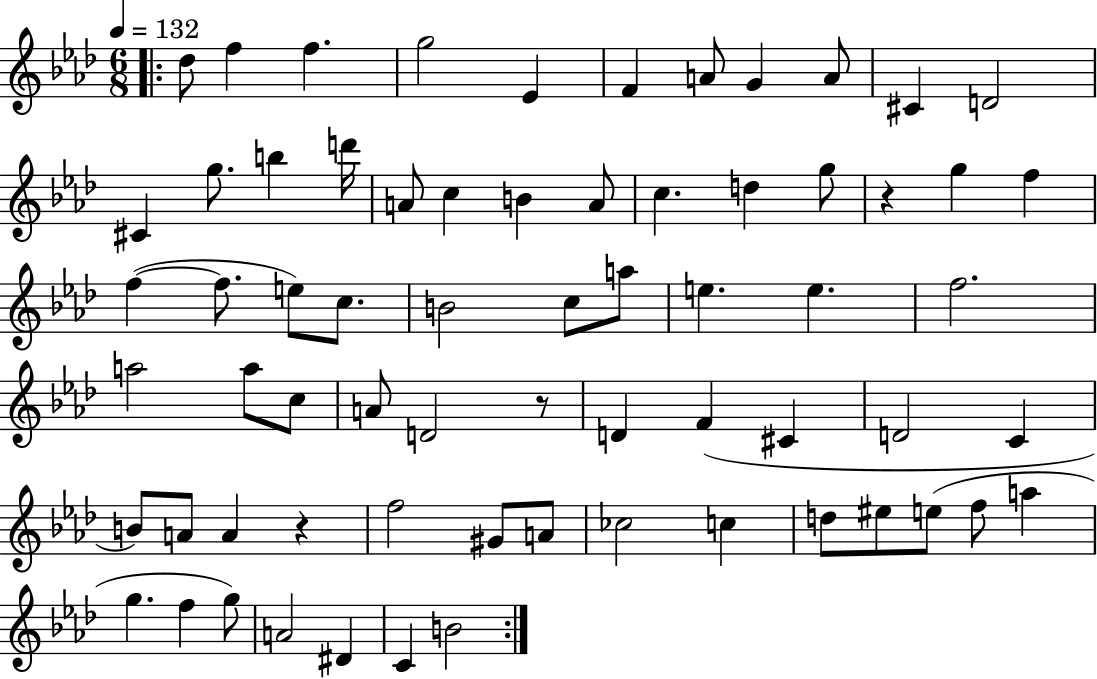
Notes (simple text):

Db5/e F5/q F5/q. G5/h Eb4/q F4/q A4/e G4/q A4/e C#4/q D4/h C#4/q G5/e. B5/q D6/s A4/e C5/q B4/q A4/e C5/q. D5/q G5/e R/q G5/q F5/q F5/q F5/e. E5/e C5/e. B4/h C5/e A5/e E5/q. E5/q. F5/h. A5/h A5/e C5/e A4/e D4/h R/e D4/q F4/q C#4/q D4/h C4/q B4/e A4/e A4/q R/q F5/h G#4/e A4/e Cb5/h C5/q D5/e E#5/e E5/e F5/e A5/q G5/q. F5/q G5/e A4/h D#4/q C4/q B4/h